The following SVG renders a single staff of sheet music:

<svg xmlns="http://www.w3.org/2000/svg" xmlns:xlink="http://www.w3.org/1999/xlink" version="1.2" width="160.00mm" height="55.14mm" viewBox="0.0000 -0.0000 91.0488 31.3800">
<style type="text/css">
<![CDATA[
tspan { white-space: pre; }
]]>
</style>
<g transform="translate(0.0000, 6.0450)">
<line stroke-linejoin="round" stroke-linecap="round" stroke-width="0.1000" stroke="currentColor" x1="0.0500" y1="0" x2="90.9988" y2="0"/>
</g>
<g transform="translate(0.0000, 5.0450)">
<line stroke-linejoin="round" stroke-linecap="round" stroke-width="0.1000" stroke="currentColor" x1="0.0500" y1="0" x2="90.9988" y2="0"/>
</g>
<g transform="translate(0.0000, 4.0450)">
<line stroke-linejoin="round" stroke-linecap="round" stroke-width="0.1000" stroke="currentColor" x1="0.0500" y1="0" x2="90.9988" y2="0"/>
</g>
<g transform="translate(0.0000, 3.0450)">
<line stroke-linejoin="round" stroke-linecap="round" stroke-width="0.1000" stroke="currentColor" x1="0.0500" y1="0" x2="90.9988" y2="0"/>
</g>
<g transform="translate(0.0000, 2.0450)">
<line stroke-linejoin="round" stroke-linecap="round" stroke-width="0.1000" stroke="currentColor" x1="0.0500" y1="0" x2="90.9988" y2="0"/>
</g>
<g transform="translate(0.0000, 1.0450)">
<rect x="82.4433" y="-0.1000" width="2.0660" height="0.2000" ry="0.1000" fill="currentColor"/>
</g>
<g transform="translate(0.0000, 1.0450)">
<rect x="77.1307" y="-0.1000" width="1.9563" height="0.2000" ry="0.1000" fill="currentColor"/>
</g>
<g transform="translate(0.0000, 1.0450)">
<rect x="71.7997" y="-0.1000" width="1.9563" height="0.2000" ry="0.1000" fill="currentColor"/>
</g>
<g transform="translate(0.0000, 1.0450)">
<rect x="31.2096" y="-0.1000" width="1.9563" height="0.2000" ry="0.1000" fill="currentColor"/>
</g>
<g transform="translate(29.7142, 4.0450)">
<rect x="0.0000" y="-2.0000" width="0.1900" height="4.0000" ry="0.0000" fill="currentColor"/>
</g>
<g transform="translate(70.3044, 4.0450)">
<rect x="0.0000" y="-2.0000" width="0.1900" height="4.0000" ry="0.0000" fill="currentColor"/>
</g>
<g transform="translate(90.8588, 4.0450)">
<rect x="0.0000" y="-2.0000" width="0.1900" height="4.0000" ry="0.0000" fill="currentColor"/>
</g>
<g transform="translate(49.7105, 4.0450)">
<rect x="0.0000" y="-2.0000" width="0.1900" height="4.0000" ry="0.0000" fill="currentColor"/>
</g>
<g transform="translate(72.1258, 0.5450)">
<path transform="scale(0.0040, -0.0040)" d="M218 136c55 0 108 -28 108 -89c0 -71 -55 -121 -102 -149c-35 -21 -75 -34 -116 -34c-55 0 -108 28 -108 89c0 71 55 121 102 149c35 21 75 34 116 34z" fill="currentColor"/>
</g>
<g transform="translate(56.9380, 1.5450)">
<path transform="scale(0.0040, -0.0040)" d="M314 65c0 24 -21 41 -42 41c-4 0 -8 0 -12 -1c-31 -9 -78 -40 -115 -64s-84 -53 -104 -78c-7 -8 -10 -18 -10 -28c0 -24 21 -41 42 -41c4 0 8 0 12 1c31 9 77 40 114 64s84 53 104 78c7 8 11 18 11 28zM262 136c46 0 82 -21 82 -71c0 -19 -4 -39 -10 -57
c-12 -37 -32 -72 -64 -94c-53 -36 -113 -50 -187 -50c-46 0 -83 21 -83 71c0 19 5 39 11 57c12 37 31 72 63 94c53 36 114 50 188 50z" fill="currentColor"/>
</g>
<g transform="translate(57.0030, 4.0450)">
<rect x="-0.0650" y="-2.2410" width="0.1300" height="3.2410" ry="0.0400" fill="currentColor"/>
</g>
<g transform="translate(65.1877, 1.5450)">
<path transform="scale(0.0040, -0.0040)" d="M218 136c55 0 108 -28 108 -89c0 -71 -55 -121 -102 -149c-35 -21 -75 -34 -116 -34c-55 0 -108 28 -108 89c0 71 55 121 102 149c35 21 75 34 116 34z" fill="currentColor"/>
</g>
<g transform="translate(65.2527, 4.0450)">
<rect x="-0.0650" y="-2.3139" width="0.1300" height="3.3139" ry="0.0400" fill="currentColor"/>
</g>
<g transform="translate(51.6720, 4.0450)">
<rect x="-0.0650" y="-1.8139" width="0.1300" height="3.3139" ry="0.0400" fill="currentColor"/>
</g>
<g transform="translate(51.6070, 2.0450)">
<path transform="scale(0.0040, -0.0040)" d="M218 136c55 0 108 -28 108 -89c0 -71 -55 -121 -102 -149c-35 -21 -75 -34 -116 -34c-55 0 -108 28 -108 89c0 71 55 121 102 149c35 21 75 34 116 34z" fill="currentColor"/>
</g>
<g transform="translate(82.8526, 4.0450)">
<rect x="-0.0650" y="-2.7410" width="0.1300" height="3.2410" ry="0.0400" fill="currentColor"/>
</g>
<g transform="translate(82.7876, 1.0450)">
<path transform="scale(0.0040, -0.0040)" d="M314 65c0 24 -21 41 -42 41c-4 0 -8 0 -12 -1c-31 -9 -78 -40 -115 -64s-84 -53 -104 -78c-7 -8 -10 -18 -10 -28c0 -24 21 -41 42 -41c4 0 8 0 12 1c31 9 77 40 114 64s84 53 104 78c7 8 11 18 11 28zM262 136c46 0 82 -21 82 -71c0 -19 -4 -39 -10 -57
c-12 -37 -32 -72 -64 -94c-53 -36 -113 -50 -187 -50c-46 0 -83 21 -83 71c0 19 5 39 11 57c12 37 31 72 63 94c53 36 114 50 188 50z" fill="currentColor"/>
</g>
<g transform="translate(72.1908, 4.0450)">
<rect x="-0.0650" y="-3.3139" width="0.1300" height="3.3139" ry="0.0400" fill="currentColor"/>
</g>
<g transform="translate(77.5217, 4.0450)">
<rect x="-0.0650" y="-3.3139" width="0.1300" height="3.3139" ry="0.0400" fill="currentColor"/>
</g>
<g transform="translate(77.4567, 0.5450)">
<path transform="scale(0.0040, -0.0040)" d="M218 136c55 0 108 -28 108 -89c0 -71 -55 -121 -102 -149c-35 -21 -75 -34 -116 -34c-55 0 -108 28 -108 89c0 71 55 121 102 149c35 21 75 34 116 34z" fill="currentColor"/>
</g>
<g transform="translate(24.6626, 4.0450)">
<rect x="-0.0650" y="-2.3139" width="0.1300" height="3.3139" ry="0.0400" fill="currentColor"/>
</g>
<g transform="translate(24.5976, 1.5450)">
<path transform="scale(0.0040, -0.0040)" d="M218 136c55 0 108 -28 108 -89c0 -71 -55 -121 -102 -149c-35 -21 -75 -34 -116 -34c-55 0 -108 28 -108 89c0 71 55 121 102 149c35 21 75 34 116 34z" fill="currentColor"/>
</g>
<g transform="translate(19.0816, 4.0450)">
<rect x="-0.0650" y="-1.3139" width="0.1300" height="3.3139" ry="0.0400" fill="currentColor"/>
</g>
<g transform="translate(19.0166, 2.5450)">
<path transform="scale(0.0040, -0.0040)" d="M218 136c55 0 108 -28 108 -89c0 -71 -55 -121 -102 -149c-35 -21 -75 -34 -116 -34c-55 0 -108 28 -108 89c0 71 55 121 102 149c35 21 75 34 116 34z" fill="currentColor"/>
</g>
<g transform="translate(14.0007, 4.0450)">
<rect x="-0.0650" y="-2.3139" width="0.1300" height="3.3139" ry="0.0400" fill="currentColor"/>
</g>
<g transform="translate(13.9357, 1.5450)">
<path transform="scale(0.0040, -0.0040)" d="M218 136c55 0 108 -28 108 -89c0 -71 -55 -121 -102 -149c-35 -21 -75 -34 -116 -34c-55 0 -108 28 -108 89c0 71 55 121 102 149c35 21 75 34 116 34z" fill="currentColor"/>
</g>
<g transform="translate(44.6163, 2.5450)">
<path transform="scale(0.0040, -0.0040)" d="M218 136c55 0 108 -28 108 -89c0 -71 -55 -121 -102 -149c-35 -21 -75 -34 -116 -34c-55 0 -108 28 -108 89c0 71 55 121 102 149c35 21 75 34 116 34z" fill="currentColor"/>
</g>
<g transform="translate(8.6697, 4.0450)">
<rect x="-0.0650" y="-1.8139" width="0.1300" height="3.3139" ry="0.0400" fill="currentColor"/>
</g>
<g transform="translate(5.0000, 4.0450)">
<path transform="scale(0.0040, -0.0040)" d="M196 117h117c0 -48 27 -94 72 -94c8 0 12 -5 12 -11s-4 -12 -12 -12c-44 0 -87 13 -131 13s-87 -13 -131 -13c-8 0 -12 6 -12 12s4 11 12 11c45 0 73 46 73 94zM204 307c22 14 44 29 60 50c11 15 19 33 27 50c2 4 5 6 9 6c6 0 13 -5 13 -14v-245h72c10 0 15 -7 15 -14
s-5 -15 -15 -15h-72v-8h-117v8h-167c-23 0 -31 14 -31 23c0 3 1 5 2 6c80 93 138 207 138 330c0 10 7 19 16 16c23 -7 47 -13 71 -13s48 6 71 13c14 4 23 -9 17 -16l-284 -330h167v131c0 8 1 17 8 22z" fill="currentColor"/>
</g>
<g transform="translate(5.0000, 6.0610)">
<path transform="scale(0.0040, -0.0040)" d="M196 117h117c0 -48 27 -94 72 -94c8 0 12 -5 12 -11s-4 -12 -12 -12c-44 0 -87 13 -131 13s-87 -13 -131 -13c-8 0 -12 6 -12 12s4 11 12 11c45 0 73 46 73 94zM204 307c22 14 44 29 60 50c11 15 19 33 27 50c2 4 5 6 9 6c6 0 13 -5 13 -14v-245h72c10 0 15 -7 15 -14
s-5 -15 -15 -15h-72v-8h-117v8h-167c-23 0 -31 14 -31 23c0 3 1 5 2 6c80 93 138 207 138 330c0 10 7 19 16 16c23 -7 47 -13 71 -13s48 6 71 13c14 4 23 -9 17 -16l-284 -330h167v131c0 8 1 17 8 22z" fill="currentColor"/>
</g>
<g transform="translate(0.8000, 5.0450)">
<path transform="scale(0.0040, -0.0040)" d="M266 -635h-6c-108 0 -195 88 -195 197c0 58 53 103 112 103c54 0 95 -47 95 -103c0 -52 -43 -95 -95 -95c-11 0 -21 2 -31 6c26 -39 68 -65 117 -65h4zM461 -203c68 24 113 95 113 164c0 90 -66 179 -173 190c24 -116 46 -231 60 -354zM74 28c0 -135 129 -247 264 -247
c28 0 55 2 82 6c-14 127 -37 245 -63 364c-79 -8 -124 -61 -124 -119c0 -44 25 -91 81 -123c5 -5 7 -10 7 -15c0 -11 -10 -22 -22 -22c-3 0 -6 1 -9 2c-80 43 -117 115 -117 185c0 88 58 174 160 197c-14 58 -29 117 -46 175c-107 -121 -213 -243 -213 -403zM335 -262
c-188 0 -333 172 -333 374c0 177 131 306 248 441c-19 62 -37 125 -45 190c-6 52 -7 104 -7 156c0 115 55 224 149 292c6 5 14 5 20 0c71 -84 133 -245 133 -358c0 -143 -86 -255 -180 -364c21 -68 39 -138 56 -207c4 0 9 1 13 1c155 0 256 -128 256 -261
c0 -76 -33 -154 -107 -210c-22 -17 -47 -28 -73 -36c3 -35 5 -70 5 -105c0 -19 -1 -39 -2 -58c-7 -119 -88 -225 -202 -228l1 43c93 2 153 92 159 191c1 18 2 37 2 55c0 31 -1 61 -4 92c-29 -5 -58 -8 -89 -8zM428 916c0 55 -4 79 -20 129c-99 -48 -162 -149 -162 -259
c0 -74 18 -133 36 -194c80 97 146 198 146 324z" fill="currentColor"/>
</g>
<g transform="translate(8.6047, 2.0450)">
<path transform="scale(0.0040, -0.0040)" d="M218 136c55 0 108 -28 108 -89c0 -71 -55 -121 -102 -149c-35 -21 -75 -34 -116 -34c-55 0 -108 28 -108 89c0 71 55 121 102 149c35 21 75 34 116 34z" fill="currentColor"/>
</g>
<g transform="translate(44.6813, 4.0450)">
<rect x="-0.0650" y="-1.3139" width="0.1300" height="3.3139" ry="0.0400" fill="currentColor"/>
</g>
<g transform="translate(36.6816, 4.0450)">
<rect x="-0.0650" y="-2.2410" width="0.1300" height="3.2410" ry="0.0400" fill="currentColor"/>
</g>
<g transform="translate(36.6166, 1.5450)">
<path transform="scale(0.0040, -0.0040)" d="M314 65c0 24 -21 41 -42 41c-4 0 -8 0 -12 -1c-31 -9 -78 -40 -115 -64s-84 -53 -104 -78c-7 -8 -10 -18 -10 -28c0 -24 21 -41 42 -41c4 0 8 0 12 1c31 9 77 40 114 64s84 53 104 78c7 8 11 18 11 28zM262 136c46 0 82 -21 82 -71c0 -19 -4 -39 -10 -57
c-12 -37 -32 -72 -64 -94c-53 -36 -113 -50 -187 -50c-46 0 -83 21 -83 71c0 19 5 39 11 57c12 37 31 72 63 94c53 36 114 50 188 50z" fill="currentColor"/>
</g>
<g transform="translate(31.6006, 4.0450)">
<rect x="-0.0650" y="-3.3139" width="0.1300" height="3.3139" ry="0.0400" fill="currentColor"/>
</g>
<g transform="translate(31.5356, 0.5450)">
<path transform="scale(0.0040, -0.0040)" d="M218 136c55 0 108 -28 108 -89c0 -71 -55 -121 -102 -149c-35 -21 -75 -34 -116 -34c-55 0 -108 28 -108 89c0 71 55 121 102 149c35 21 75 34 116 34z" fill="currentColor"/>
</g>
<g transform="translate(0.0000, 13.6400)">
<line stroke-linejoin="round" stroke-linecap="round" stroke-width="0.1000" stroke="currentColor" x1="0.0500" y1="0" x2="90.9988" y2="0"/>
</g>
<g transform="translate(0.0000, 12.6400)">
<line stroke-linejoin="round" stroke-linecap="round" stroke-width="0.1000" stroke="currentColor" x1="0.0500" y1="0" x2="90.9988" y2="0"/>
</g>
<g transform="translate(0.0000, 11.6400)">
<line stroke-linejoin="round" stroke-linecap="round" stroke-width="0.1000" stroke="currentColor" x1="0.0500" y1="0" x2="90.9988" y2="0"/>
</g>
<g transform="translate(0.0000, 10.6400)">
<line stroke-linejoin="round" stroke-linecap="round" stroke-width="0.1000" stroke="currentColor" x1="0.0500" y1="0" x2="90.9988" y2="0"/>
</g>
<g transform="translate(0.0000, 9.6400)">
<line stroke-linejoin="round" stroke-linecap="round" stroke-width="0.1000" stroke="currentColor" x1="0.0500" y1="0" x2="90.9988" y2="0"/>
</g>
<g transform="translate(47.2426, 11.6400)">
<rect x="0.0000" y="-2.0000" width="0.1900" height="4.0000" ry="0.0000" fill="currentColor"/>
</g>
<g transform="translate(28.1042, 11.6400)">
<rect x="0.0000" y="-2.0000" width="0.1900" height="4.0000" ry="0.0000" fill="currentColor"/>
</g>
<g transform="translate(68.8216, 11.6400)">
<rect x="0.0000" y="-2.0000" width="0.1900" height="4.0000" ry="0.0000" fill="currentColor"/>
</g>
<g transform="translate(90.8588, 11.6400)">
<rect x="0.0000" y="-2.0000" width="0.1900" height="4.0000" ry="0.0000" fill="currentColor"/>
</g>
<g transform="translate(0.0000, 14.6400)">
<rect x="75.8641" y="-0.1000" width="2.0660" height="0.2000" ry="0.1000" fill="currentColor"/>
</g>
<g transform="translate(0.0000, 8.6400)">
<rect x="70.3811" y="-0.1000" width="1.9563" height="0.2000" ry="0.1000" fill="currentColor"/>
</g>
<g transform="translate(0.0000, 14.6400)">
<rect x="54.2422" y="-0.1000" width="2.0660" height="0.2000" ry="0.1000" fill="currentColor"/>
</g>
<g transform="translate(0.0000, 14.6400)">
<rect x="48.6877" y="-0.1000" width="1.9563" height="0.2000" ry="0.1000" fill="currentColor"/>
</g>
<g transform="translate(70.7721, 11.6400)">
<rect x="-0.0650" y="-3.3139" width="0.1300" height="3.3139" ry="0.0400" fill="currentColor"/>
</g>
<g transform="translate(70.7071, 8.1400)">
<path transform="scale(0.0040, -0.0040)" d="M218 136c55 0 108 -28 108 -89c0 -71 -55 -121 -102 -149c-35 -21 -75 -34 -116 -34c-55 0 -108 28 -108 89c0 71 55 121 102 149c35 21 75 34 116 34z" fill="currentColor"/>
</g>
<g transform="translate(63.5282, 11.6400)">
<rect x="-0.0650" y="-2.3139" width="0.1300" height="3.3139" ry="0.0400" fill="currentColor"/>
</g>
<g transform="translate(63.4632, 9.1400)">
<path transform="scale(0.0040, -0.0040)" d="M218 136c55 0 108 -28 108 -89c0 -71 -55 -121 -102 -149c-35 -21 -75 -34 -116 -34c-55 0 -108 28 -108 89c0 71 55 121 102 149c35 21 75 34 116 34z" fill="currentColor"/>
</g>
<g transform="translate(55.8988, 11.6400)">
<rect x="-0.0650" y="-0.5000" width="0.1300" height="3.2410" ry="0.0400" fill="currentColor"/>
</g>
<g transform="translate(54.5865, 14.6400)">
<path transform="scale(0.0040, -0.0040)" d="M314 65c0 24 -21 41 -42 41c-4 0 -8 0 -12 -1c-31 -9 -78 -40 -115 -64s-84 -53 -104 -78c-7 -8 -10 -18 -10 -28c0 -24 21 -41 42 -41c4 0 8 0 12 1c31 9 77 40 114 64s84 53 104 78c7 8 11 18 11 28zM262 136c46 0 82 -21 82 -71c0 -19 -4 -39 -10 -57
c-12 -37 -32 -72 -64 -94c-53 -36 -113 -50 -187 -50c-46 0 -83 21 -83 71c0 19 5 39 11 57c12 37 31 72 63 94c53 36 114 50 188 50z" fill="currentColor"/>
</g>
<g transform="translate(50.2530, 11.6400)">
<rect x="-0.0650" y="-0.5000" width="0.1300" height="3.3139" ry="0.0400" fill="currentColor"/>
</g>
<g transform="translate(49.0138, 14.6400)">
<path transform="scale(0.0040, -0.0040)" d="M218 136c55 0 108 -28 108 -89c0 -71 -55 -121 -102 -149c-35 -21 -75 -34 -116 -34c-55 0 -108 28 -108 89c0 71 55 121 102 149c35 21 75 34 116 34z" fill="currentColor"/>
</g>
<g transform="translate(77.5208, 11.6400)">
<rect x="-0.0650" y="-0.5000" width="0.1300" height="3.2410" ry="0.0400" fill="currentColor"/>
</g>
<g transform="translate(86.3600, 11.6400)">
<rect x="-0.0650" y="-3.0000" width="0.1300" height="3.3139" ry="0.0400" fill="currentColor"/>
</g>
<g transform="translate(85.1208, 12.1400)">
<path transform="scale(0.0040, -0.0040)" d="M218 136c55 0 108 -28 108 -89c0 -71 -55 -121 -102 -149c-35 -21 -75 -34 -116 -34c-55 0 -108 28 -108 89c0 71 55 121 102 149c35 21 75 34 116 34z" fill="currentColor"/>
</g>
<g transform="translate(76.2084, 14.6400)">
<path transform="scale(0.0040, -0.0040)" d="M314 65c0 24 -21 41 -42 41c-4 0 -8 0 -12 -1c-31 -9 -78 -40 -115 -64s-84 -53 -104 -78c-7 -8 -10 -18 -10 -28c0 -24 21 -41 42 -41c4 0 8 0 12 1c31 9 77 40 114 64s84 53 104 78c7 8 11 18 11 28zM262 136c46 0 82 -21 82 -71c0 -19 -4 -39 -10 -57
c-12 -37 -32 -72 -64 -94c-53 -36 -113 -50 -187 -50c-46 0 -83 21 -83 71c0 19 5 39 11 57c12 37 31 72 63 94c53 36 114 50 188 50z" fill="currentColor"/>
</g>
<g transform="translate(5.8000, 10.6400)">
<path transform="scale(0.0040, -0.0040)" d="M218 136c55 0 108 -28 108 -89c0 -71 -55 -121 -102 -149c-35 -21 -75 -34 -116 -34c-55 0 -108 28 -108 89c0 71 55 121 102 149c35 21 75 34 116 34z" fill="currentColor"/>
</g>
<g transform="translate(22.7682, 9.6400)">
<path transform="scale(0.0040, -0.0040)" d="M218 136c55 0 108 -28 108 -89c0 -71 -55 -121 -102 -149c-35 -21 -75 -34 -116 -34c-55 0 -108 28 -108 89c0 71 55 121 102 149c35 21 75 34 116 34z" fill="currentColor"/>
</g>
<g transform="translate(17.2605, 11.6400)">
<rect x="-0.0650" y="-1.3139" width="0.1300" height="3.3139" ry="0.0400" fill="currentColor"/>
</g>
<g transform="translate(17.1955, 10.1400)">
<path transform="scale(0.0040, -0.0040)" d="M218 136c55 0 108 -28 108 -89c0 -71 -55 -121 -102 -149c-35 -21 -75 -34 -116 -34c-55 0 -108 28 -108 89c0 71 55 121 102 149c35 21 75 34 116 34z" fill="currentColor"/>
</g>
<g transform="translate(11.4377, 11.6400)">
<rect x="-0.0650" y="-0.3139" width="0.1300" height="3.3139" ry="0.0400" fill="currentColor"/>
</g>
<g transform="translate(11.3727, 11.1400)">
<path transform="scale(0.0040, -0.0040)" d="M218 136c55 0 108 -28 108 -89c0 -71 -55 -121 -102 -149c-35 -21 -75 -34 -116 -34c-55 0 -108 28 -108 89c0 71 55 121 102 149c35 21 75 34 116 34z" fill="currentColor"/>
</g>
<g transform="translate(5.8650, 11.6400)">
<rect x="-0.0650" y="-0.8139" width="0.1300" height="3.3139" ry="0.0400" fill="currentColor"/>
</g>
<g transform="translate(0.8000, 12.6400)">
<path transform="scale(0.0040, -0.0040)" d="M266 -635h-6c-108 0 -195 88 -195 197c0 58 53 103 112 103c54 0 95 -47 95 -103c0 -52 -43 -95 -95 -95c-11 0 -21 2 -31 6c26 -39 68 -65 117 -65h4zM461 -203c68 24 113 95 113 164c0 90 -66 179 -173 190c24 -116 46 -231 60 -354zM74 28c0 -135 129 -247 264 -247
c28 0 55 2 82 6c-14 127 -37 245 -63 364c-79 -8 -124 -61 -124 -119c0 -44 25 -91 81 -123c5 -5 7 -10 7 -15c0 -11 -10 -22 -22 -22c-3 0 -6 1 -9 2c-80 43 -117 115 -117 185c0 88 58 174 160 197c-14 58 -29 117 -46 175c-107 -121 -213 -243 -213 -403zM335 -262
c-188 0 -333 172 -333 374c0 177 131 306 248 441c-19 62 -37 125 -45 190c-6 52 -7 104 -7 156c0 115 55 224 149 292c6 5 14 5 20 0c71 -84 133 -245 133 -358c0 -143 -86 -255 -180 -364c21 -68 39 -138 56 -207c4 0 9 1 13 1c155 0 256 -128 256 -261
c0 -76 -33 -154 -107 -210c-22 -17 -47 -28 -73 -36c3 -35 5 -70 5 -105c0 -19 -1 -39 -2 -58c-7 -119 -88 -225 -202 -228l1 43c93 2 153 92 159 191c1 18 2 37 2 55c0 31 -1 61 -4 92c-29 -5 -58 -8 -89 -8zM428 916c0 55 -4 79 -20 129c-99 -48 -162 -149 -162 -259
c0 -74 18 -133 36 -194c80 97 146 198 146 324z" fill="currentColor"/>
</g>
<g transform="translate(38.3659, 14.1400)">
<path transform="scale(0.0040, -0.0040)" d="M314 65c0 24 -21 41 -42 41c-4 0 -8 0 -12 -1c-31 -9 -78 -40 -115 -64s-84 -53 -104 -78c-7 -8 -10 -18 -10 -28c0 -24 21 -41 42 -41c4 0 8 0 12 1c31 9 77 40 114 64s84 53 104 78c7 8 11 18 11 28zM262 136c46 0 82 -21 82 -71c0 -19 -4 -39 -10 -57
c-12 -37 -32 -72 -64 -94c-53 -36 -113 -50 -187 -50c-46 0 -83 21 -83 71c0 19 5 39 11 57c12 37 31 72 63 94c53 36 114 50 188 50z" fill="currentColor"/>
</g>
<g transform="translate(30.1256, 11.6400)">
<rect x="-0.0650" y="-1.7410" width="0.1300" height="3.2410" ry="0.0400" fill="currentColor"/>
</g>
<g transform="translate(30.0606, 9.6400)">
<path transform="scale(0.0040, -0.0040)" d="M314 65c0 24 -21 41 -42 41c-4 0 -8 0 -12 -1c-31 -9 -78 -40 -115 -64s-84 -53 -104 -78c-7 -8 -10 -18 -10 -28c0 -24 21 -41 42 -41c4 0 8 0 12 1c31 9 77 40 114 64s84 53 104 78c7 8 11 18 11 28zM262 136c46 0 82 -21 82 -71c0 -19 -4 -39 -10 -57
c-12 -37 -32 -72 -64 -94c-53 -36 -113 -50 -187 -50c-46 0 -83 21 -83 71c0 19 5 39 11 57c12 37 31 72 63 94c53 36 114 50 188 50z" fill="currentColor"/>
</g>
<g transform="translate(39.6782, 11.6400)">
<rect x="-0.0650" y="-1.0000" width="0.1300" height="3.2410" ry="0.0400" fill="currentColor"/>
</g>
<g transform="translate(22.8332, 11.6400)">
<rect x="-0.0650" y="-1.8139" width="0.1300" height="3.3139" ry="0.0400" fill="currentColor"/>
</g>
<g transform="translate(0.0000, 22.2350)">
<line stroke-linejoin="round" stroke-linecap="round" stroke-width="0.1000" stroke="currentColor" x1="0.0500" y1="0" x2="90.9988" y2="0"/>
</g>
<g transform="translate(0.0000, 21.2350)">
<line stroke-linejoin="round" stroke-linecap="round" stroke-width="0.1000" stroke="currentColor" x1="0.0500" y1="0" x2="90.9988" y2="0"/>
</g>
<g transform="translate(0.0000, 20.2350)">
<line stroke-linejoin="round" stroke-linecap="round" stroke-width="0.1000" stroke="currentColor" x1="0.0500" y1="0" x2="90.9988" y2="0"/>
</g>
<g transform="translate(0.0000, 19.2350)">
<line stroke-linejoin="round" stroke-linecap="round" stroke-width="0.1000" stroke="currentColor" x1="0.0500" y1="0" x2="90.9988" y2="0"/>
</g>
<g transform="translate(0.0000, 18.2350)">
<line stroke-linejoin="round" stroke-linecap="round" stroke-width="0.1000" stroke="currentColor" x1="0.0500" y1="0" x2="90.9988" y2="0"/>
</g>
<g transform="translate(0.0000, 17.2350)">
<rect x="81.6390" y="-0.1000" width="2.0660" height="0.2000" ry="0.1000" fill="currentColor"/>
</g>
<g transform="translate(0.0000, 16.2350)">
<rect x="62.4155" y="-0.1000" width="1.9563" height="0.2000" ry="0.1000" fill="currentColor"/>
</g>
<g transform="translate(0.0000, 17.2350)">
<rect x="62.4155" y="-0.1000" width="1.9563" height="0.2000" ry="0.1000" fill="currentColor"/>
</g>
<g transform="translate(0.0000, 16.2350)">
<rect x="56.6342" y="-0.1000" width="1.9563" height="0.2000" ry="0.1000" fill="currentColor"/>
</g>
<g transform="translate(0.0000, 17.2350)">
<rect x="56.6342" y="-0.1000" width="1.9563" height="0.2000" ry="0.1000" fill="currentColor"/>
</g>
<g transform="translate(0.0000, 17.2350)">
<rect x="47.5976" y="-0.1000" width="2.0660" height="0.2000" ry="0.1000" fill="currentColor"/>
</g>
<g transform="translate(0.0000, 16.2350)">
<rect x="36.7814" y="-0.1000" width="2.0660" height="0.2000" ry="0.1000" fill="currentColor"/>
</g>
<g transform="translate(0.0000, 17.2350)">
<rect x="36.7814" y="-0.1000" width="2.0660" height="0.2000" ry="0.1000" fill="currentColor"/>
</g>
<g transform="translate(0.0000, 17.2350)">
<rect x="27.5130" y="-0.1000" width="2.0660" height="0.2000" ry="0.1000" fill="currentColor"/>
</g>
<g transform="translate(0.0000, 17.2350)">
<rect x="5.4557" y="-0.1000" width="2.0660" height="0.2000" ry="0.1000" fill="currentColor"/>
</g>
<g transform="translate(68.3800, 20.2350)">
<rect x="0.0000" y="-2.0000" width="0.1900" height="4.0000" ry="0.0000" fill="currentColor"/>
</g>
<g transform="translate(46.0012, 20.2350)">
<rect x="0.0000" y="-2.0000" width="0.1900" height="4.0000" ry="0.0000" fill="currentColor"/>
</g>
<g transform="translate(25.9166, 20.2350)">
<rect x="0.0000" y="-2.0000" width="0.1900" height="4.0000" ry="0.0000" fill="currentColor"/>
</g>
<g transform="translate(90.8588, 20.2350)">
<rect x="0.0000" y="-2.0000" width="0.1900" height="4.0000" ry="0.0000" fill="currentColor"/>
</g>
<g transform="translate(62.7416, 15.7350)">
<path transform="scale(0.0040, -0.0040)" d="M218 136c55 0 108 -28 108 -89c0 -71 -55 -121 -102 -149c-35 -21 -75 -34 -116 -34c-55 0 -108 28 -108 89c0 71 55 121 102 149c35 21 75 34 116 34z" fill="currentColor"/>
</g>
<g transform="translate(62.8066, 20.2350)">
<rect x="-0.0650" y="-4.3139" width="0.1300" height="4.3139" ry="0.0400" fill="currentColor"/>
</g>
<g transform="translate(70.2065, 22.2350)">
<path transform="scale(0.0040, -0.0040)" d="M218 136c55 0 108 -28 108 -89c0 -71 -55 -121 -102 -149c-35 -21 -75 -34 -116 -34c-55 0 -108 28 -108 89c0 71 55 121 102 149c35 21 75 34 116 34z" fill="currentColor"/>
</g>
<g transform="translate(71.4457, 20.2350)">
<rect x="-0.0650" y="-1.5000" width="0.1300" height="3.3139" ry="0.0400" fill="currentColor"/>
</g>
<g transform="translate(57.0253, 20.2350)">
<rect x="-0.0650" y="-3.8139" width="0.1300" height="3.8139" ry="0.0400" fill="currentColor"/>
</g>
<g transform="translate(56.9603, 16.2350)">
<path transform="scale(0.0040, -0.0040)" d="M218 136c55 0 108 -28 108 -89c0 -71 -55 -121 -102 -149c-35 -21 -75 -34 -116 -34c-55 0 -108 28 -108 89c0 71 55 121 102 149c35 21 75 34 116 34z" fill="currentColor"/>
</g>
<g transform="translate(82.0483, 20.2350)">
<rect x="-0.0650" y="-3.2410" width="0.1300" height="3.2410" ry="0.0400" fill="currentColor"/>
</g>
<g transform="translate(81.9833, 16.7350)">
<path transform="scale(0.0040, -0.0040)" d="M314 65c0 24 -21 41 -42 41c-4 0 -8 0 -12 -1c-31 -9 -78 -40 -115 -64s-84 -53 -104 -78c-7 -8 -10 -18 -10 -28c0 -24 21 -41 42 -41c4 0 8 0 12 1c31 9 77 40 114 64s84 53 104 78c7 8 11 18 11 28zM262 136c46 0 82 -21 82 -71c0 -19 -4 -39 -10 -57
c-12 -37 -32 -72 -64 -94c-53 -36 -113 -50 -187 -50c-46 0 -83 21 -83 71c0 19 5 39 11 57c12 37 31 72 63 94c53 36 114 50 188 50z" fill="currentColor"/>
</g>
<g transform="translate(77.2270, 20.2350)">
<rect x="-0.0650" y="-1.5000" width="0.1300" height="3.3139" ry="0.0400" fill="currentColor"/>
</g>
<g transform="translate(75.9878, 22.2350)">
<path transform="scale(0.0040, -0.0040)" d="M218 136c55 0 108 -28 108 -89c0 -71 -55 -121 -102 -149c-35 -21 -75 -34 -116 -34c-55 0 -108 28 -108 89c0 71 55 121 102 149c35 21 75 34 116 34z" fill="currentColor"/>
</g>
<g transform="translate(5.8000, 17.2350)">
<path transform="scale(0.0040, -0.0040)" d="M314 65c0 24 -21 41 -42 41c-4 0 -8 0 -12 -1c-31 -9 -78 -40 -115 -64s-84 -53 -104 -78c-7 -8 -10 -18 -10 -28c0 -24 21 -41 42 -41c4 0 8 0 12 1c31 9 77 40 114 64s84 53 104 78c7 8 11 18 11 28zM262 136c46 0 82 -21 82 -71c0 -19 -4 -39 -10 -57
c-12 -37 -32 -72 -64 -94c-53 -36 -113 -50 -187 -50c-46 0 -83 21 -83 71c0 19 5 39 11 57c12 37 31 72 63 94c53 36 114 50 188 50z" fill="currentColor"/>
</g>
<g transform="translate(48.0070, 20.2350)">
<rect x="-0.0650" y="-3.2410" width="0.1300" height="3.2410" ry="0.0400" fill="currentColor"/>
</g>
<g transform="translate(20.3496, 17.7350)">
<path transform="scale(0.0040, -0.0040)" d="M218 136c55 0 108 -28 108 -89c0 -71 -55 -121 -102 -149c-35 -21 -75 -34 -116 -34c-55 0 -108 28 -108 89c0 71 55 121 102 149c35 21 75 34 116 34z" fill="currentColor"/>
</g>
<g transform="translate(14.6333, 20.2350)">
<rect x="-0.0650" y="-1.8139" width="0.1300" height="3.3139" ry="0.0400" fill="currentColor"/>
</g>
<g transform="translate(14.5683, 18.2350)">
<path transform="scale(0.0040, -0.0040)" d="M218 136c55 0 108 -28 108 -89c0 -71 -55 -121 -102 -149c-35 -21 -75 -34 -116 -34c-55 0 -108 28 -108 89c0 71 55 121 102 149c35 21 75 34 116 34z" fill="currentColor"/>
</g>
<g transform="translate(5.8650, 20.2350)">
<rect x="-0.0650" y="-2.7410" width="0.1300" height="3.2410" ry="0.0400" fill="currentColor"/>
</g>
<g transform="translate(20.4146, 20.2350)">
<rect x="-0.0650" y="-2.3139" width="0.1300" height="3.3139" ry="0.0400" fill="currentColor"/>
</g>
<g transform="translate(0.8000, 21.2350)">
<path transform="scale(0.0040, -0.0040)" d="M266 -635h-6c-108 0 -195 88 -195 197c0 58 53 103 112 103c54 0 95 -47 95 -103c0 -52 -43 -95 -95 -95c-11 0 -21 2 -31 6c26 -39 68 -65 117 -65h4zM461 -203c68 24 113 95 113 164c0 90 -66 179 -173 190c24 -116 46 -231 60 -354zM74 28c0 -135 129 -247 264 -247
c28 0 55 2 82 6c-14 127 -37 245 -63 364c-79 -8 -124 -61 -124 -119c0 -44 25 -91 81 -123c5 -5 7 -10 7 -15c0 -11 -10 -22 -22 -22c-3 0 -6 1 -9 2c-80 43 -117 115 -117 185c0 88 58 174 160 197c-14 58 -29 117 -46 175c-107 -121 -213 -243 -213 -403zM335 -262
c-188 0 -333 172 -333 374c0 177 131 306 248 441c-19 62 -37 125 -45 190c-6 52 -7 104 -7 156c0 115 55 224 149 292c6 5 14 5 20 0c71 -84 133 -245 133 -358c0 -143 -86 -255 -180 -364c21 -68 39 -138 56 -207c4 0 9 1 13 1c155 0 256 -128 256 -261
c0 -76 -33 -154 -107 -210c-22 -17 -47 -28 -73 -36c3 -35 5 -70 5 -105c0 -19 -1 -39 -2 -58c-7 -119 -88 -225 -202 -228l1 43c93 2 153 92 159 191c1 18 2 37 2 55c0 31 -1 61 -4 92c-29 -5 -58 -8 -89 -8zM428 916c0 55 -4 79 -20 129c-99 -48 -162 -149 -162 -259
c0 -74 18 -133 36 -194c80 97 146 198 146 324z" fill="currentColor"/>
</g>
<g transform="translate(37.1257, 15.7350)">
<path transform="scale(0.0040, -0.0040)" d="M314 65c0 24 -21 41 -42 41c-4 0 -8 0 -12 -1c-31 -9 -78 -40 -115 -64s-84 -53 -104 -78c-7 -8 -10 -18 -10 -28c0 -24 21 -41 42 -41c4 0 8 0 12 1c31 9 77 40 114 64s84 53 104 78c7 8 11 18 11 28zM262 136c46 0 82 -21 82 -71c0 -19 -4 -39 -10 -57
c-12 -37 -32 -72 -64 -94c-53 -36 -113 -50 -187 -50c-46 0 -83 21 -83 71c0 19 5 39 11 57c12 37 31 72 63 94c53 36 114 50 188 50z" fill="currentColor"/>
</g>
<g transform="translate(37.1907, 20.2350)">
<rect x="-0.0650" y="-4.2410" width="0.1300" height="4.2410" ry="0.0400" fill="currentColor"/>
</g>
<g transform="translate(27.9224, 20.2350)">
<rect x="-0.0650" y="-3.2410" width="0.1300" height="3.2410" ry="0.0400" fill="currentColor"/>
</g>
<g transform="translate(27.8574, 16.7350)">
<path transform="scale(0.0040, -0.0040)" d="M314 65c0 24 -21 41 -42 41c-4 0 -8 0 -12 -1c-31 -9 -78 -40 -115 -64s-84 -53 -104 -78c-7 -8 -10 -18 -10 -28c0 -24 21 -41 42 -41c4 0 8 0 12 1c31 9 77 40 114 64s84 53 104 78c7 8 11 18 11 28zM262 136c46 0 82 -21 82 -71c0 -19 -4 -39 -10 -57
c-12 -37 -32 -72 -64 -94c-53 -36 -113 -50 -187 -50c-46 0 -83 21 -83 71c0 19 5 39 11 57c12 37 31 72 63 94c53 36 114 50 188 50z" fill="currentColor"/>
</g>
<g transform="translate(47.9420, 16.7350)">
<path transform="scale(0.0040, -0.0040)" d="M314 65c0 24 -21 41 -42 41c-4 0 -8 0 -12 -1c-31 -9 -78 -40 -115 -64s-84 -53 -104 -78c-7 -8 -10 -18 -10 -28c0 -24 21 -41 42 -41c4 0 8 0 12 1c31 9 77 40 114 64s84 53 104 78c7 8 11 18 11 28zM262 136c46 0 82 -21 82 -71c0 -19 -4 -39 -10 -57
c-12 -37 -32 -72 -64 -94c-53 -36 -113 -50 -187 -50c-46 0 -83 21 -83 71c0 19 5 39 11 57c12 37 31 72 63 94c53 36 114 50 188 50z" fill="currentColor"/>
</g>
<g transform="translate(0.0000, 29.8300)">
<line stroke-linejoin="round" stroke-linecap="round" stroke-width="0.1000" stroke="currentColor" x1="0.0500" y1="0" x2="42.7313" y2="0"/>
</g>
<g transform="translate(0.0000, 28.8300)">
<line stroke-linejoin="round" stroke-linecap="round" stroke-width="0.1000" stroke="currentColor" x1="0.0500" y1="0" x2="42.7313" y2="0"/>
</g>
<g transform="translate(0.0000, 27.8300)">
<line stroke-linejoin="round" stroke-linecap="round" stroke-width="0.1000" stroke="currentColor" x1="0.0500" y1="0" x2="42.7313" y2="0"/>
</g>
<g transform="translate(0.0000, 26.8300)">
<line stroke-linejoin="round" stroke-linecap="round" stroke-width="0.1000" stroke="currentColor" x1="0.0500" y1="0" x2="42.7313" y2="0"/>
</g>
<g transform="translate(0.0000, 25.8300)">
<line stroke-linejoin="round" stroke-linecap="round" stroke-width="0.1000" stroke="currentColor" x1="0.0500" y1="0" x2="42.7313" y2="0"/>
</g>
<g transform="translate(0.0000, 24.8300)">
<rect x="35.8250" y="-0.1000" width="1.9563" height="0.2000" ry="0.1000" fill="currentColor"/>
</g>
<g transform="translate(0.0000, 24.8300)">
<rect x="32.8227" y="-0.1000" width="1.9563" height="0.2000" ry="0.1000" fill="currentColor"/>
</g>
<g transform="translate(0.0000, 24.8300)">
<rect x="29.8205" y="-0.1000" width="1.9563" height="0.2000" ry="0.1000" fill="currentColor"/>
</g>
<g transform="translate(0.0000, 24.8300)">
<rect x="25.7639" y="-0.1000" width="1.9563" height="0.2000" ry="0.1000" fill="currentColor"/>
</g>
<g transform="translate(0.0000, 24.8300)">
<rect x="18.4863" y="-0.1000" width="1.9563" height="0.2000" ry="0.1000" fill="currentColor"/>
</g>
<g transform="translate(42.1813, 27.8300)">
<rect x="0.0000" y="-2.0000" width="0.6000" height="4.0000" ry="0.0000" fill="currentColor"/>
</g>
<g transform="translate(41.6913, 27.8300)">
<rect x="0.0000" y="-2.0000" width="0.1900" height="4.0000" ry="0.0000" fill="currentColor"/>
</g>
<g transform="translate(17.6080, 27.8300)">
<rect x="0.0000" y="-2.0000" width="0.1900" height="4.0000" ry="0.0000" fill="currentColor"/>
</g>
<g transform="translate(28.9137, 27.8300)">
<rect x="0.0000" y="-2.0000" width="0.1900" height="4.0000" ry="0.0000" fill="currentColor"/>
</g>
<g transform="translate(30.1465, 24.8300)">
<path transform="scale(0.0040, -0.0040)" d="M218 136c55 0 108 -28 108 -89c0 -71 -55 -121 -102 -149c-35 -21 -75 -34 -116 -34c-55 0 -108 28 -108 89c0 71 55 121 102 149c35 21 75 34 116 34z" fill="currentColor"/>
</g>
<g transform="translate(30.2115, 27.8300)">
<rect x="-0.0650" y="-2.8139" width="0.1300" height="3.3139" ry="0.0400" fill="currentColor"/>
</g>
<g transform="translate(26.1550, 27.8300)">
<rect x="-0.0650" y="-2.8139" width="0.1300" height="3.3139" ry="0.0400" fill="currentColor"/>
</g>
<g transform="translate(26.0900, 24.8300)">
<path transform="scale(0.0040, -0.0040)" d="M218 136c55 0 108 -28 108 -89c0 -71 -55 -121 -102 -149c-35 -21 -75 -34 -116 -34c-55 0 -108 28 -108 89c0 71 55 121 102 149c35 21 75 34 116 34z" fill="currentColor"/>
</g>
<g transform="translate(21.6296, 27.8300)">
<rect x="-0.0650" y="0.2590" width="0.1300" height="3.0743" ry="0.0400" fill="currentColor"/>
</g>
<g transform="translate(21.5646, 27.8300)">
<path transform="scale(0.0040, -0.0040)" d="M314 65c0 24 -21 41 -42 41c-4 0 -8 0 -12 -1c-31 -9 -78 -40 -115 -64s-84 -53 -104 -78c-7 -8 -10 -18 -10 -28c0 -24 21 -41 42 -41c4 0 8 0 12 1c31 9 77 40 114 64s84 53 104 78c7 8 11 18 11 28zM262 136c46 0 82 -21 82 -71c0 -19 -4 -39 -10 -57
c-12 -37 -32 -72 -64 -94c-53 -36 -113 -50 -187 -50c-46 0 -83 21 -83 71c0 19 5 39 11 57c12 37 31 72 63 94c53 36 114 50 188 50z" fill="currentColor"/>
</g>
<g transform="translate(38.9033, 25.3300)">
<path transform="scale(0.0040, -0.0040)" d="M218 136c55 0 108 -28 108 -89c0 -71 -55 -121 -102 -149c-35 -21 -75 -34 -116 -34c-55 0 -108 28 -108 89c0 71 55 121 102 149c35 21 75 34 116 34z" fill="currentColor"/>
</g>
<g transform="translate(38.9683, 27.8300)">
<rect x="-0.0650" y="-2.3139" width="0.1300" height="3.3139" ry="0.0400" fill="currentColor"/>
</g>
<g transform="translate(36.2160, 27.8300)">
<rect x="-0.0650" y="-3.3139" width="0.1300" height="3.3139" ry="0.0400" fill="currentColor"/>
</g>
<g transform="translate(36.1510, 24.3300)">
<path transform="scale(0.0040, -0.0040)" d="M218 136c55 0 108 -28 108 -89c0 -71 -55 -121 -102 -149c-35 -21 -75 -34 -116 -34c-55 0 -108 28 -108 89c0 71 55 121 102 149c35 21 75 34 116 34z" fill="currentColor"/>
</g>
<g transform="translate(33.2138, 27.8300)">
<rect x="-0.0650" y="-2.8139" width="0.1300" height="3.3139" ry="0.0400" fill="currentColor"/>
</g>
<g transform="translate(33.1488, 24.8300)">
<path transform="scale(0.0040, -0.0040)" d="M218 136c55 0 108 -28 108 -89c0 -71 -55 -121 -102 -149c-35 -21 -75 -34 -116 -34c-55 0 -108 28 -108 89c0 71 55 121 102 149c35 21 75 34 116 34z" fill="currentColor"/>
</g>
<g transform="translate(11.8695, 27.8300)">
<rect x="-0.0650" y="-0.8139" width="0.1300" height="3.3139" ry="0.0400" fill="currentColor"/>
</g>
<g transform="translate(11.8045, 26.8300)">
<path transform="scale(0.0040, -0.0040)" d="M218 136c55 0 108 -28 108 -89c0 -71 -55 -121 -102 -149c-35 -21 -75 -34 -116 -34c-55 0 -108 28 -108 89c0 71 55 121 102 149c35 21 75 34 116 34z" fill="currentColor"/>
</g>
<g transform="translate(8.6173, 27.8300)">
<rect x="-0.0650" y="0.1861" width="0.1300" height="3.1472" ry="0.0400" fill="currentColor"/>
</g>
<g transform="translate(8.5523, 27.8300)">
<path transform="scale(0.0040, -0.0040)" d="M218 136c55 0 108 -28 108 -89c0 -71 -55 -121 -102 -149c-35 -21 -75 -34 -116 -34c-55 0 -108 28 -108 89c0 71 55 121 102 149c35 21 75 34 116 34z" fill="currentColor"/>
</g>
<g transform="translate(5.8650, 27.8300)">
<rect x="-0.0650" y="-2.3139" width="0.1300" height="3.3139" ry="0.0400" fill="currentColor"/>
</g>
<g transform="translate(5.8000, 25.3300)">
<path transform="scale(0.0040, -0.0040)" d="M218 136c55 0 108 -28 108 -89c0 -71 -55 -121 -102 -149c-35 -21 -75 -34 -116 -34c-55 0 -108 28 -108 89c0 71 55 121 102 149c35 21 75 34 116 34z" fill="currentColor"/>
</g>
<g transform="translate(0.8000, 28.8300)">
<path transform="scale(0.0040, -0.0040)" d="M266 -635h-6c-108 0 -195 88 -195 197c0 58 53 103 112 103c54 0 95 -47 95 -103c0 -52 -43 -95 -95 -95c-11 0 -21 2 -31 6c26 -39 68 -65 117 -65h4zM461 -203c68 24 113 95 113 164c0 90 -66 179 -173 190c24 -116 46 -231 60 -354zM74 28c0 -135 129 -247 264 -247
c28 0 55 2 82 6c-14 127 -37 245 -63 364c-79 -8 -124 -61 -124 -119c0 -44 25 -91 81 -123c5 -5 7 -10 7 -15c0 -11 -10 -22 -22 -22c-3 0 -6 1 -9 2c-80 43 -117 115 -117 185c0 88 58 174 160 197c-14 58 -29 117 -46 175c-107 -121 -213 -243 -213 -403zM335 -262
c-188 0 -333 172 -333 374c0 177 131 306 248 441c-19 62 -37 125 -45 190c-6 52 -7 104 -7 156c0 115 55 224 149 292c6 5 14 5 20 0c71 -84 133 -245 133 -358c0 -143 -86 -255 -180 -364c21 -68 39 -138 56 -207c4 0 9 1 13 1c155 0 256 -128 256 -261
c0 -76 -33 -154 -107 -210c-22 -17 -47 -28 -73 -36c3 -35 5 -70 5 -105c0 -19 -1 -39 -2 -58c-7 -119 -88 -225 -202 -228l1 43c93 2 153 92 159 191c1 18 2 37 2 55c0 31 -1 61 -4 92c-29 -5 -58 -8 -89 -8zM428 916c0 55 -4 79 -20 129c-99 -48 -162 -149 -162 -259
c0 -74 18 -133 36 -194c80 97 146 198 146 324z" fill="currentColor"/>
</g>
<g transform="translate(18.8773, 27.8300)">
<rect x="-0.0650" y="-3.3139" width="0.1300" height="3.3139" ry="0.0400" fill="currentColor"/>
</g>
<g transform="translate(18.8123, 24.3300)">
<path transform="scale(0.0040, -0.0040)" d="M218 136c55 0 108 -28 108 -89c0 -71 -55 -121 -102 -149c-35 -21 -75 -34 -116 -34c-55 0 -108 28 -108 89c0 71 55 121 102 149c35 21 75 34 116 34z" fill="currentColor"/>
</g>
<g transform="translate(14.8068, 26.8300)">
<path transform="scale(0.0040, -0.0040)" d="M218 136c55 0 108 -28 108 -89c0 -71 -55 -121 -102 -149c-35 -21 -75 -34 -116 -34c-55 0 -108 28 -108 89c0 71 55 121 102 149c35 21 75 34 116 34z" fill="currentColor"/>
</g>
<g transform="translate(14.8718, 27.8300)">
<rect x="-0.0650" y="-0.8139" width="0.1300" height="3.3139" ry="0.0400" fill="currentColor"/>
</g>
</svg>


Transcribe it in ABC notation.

X:1
T:
M:4/4
L:1/8
K:C
f2 g2 e2 g2 | b2 g4 e2 | f2 g4 g2 | b2 b2 a4 |
d2 c2 e2 f2 | f4 D4 | C2 C4 g2 | b2 C4 A2 |
a4 f2 g2 | b4 d'4 | b4 c'2 d'2 | E2 E2 b4 |
g2 B2 d2 d2 | b2 B4 a2 | a2 a2 b2 g2 |]